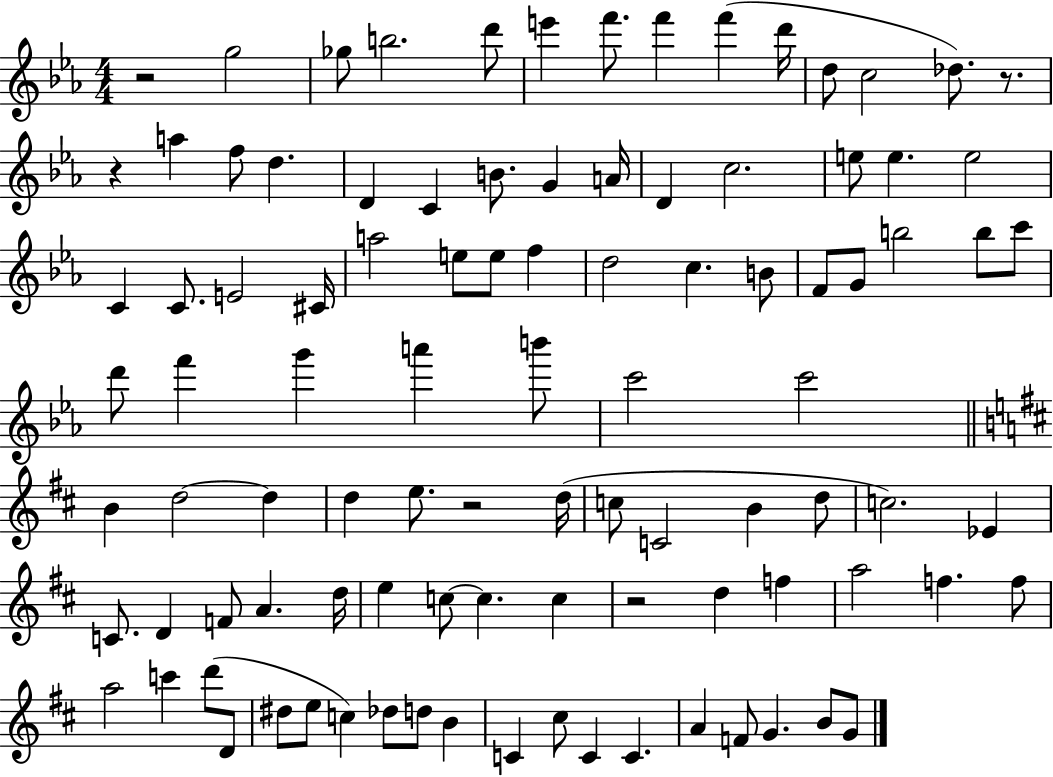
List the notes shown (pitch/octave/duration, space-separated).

R/h G5/h Gb5/e B5/h. D6/e E6/q F6/e. F6/q F6/q D6/s D5/e C5/h Db5/e. R/e. R/q A5/q F5/e D5/q. D4/q C4/q B4/e. G4/q A4/s D4/q C5/h. E5/e E5/q. E5/h C4/q C4/e. E4/h C#4/s A5/h E5/e E5/e F5/q D5/h C5/q. B4/e F4/e G4/e B5/h B5/e C6/e D6/e F6/q G6/q A6/q B6/e C6/h C6/h B4/q D5/h D5/q D5/q E5/e. R/h D5/s C5/e C4/h B4/q D5/e C5/h. Eb4/q C4/e. D4/q F4/e A4/q. D5/s E5/q C5/e C5/q. C5/q R/h D5/q F5/q A5/h F5/q. F5/e A5/h C6/q D6/e D4/e D#5/e E5/e C5/q Db5/e D5/e B4/q C4/q C#5/e C4/q C4/q. A4/q F4/e G4/q. B4/e G4/e